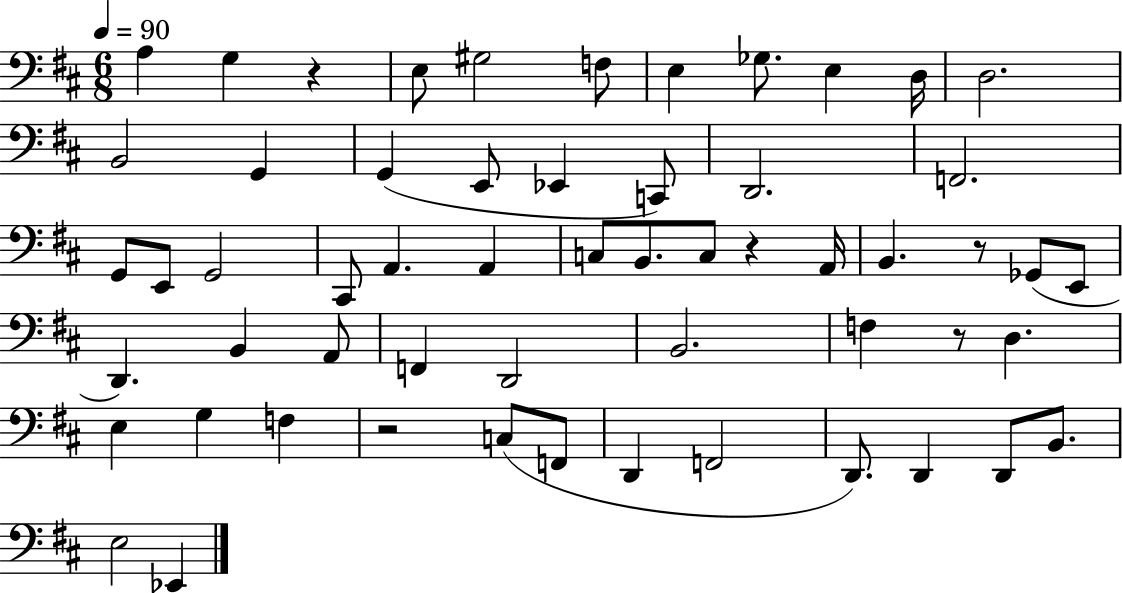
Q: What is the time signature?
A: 6/8